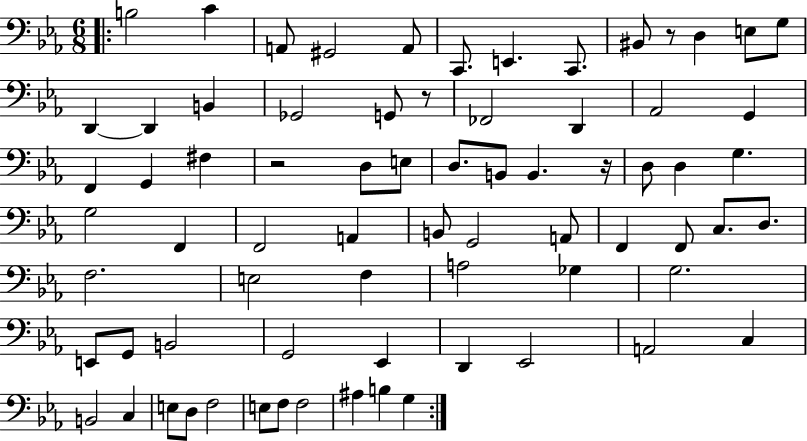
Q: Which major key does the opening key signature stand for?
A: Eb major